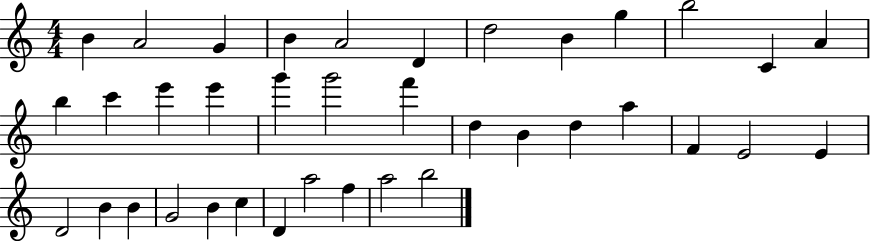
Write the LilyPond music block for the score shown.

{
  \clef treble
  \numericTimeSignature
  \time 4/4
  \key c \major
  b'4 a'2 g'4 | b'4 a'2 d'4 | d''2 b'4 g''4 | b''2 c'4 a'4 | \break b''4 c'''4 e'''4 e'''4 | g'''4 g'''2 f'''4 | d''4 b'4 d''4 a''4 | f'4 e'2 e'4 | \break d'2 b'4 b'4 | g'2 b'4 c''4 | d'4 a''2 f''4 | a''2 b''2 | \break \bar "|."
}